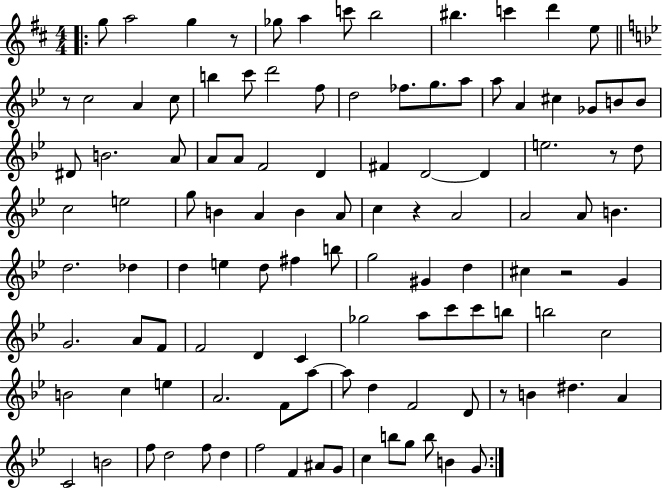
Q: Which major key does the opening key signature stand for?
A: D major